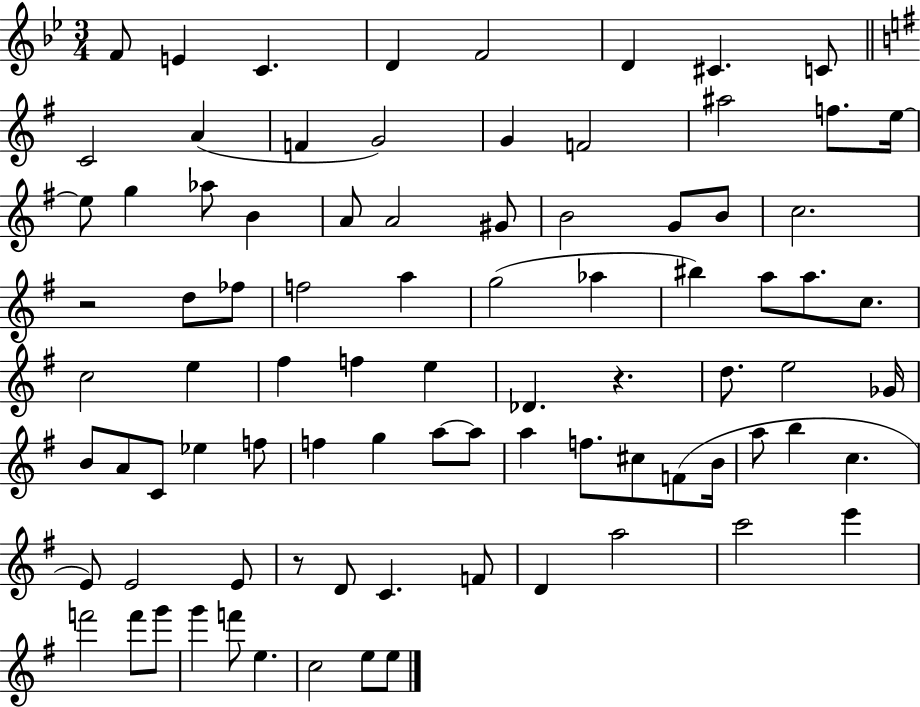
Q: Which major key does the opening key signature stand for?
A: Bb major